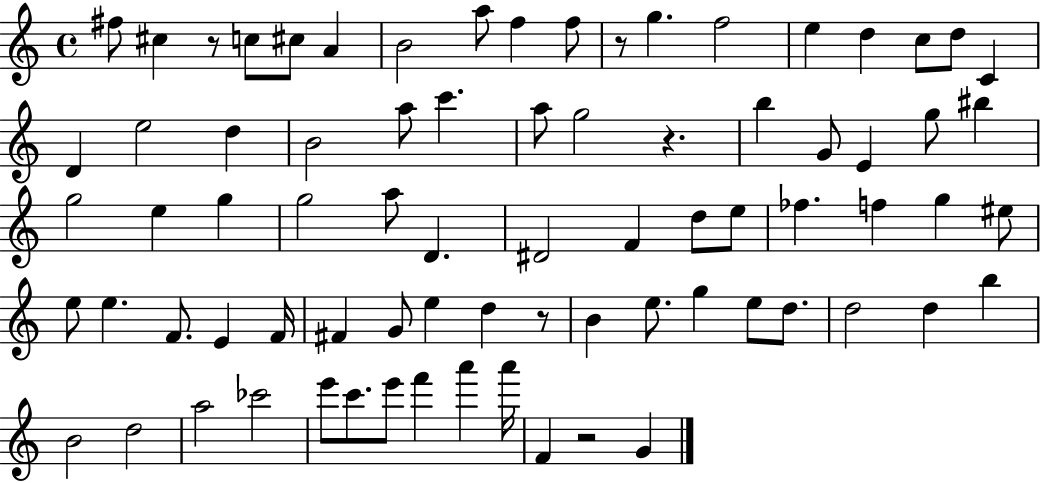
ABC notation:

X:1
T:
M:C
L:1/8
K:C
^f ^c2 z =c ^c A2 | B4 a f2 f | z g3 f4 | e2 d2 c d C2 |
D2 e4 d2 | B4 a c'3 | a g4 z3 | b2 G E2 g ^b2 |
g4 e2 g2 | g4 a D3 | ^D4 F2 =d e | _f3 =f2 g2 ^e |
e e3 F3/2 E2 F/2 | ^F2 G e2 d2 z | B2 e3/2 g2 e d3/2 | d4 d2 b2 |
B4 d4 | a4 _c'4 | e' c'3/2 e' f'2 a'2 a'/2 | F2 z4 G2 |]